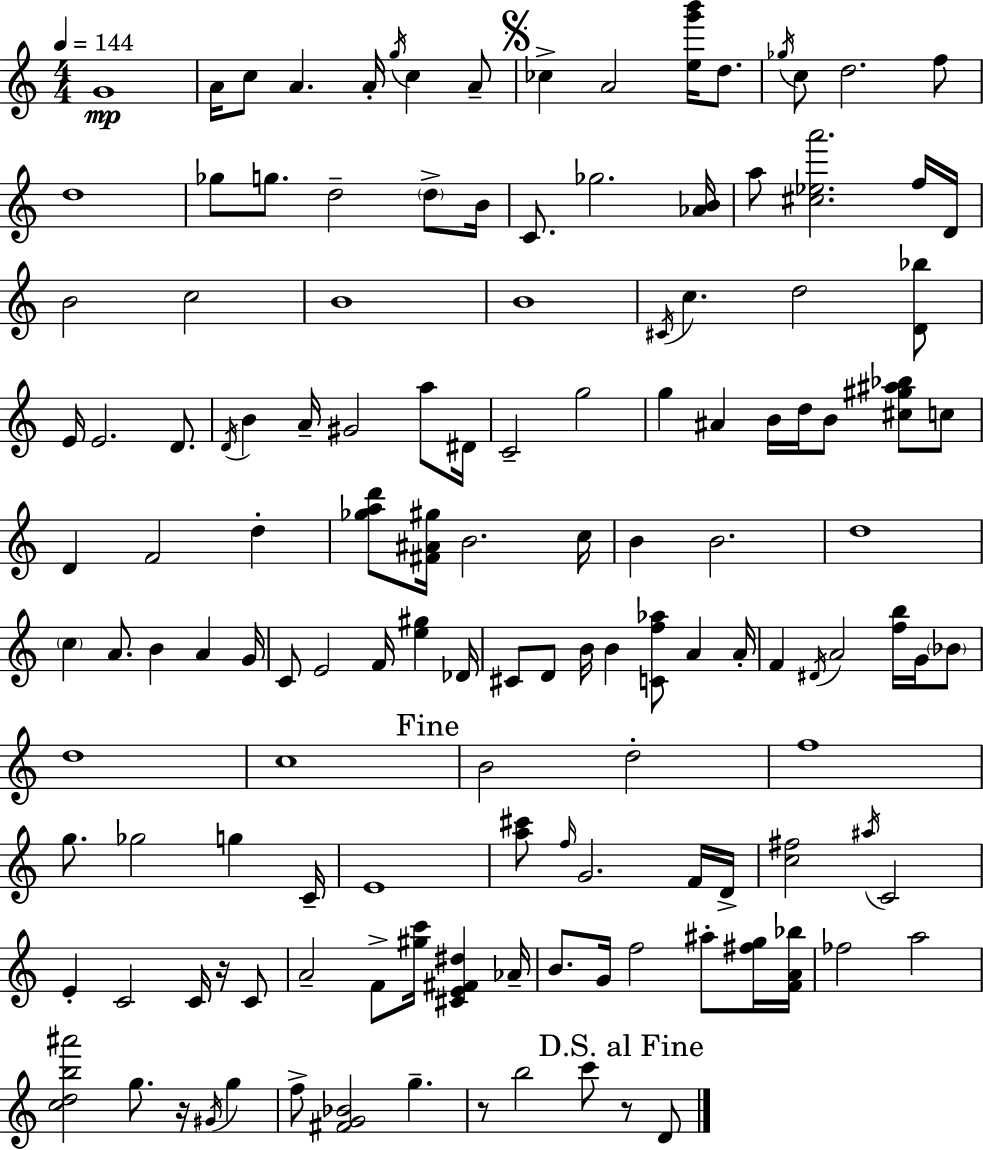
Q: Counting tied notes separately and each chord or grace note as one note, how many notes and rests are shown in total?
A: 137